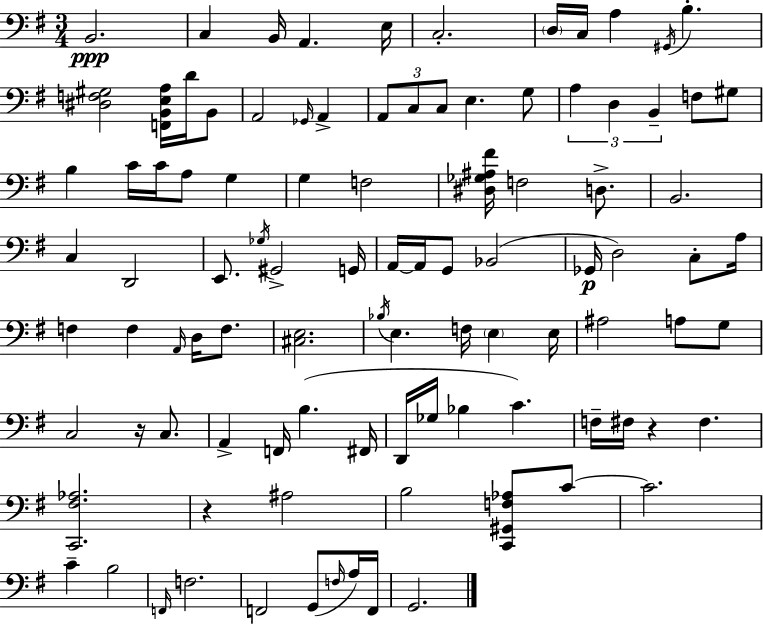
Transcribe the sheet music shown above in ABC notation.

X:1
T:
M:3/4
L:1/8
K:Em clef=bass
!ppp!B,,6 | C,2 B,,/2 A,,3 E,/2 | .C,6 | D,/2 C,/2 A,2 {/^G,,/2} .B,3 |
[^D,=F,^G,]4 [=F,,B,,E,A,]/2 =D/2 B,, | A,,4 {_G,,/2} !accent!A,,2 | (3A,, C, C, E,3 G, | (3A,2 D,2 !tenuto!B,,2 =F, ^G, |
B,2 C/2 C/2 A, G,2 | G,2 =F,4 | [^D,_G,^A,F]/2 =F,4 !accent!=D,3/2 | B,,6 |
C,2 D,,4 | E,,3/2 {/_G,/2} !accent!^G,,4 =G,,/2 | A,,/2- A,,/2 G,, (_B,,4 | !p!_G,,/2 D,4) .C, A,/2 |
=F,2 =F,2 {A,,/2} D,/2 =F,3/2 | [^C,E,]6 | {/_B,/2} E,3 =F,/2 E,2 E,/2 | ^A,4 =A, G, |
C,4 z/2 C,3/2 | !accent!A,,2 =F,,/2 (B,3 ^F,,/2 | D,,/2 _G,/2 _B,2 C3) | !tenuto!=F,/2 ^F,/2 z2 ^F,3 |
[C,,F,_A,]6 | z2 ^A,4 | B,4 [C,,^G,,=F,_A,] C- | C6 |
!tenuto!C2 B,4 | {=F,,/2} =F,6 | =F,,4 (G,, {=F,/2} A,/2) =F,,/2 | G,,6 |]